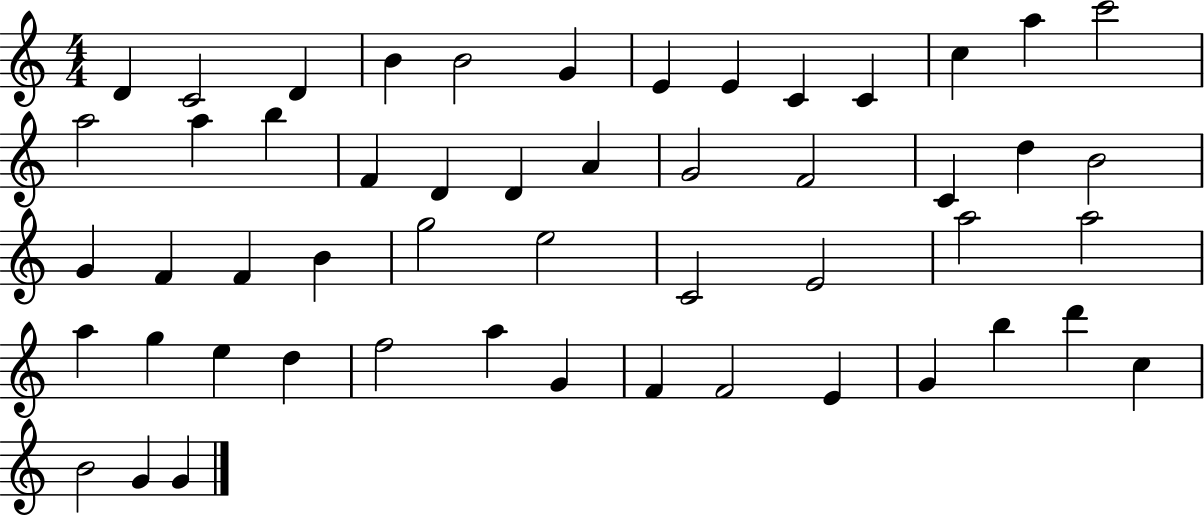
D4/q C4/h D4/q B4/q B4/h G4/q E4/q E4/q C4/q C4/q C5/q A5/q C6/h A5/h A5/q B5/q F4/q D4/q D4/q A4/q G4/h F4/h C4/q D5/q B4/h G4/q F4/q F4/q B4/q G5/h E5/h C4/h E4/h A5/h A5/h A5/q G5/q E5/q D5/q F5/h A5/q G4/q F4/q F4/h E4/q G4/q B5/q D6/q C5/q B4/h G4/q G4/q